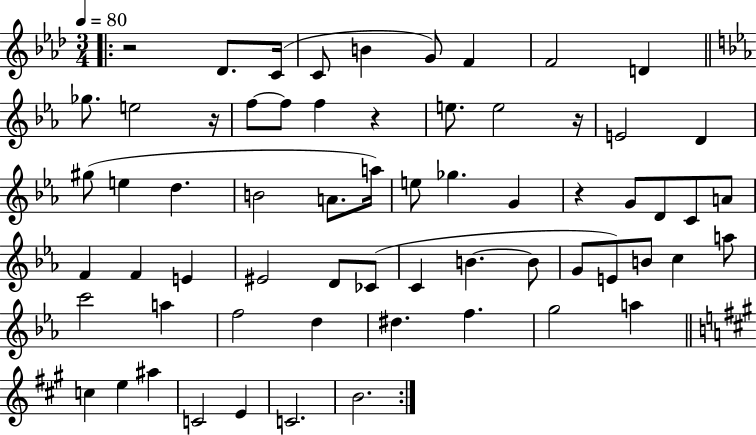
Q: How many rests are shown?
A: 5